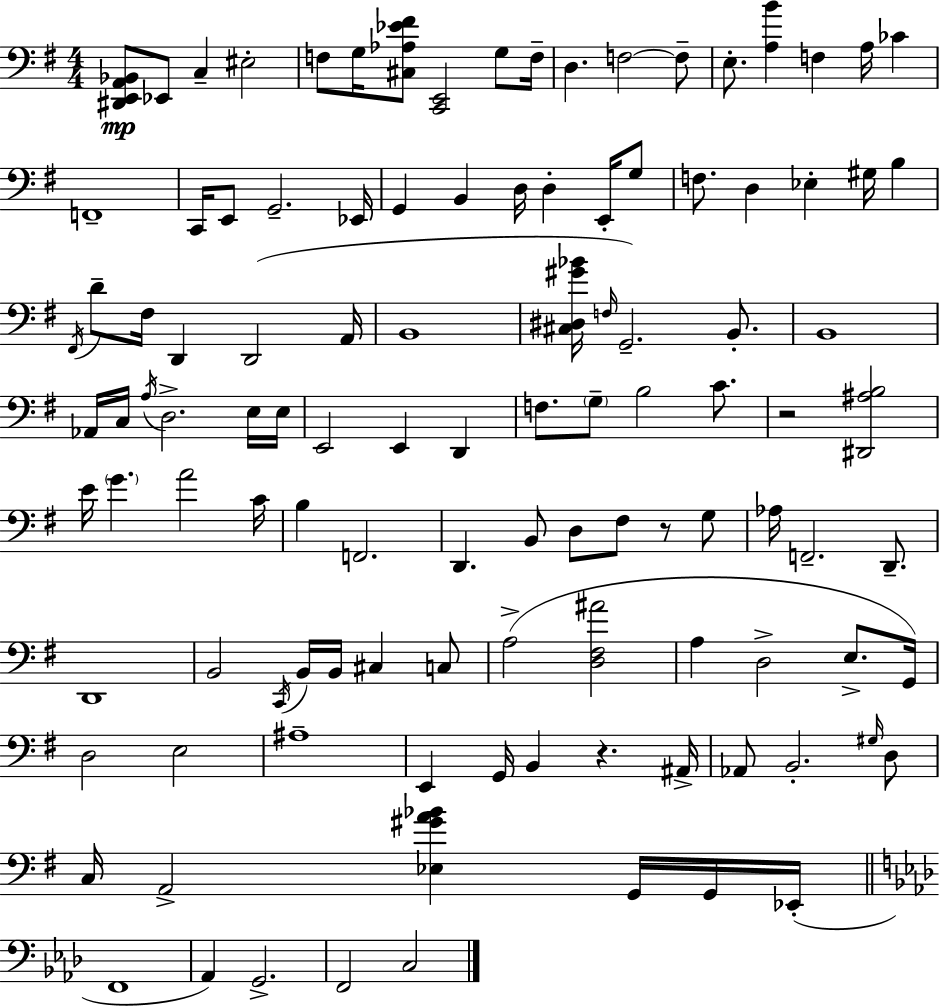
[D#2,E2,A2,Bb2]/e Eb2/e C3/q E#3/h F3/e G3/s [C#3,Ab3,Eb4,F#4]/e [C2,E2]/h G3/e F3/s D3/q. F3/h F3/e E3/e. [A3,B4]/q F3/q A3/s Cb4/q F2/w C2/s E2/e G2/h. Eb2/s G2/q B2/q D3/s D3/q E2/s G3/e F3/e. D3/q Eb3/q G#3/s B3/q {F#2/s} D4/e F#3/s D2/q D2/h A2/s B2/w [C#3,D#3,G#4,Bb4]/s {F3/s} G2/h. B2/e. B2/w Ab2/s C3/s {A3/s} D3/h. E3/s E3/s E2/h E2/q D2/q F3/e. G3/e B3/h C4/e. R/h [D#2,A#3,B3]/h E4/s G4/q. A4/h C4/s B3/q F2/h. D2/q. B2/e D3/e F#3/e R/e G3/e Ab3/s F2/h. D2/e. D2/w B2/h {C2/s} B2/s B2/s C#3/q C3/e A3/h [D3,F#3,A#4]/h A3/q D3/h E3/e. G2/s D3/h E3/h A#3/w E2/q G2/s B2/q R/q. A#2/s Ab2/e B2/h. {G#3/s} D3/e C3/s A2/h [Eb3,G#4,A4,Bb4]/q G2/s G2/s Eb2/s F2/w Ab2/q G2/h. F2/h C3/h